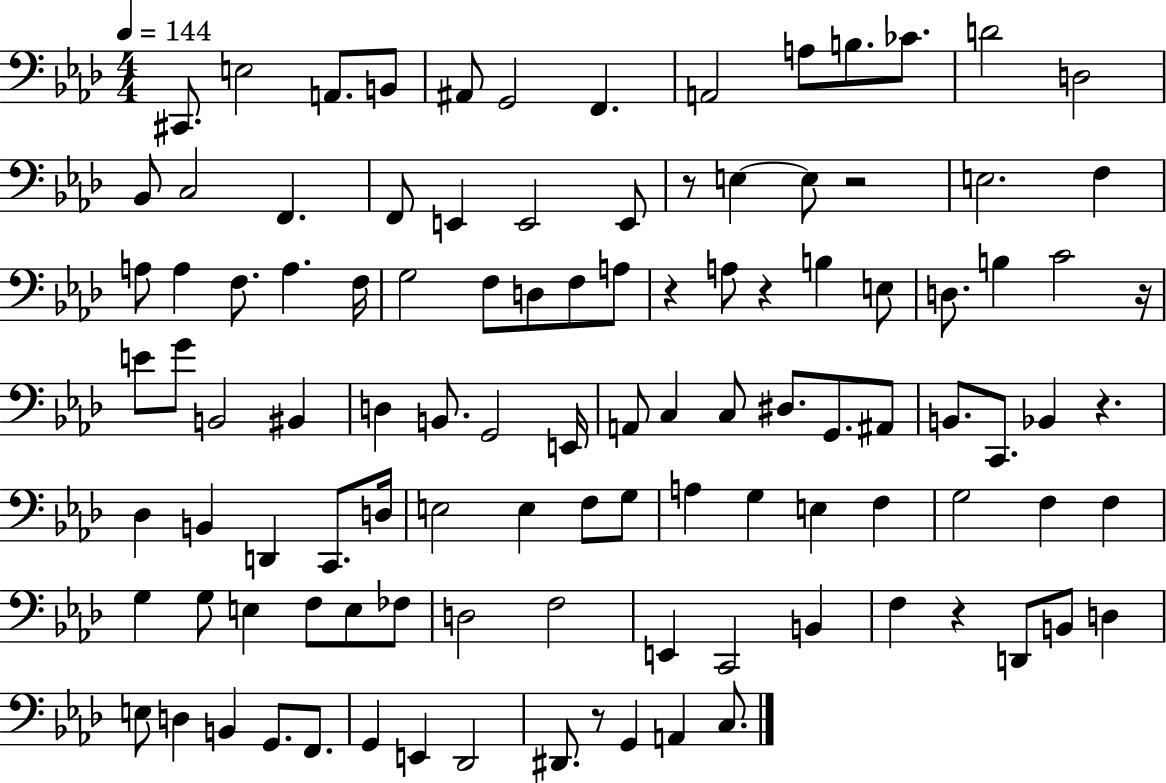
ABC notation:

X:1
T:
M:4/4
L:1/8
Q:1/4=144
K:Ab clef=bass
^C,,3/2 =E,4 =A,,3/2 =B,, | ^A,, G,,4 F,,3 | =A,,4 =A, =B,3/2 _C3/2 | =D4 =D,4 |
B,, C,4 F,,3 | F,, =E,,2 =E,,4 =E,, | z =E,2- =E, z4 | =E,6 F,2 |
=A, =A,2 F,3/2 =A,3 F,/2 | G,4 F, =D, F, =A, | z2 =A, z2 =B,2 =E, | =D,3/2 =B,2 C4 z/2 |
=E G =B,,4 ^B,,2 | =D,2 =B,,3/2 G,,4 =E,,/2 | =A,, C,2 C, ^D,3/2 G,,3/2 ^A,, | =B,,3/2 C,,3/2 _B,,2 z3 |
D,2 =B,,2 =D,,2 C,,3/2 =D,/2 | =E,4 =E,2 F, G, | =A,2 G,2 =E,2 F,2 | G,4 F,2 F,2 |
G,2 G, =E,2 F, =E, _F, | =D,4 F,4 | =E,,2 C,,4 =B,,2 | F,2 z2 =D,, =B,, =D,2 |
=E, =D,2 =B,,2 G,,3/2 F,,3/2 | G,,2 =E,,2 D,,4 | ^D,,3/2 z G,,2 =A,,2 C,3/2 |]